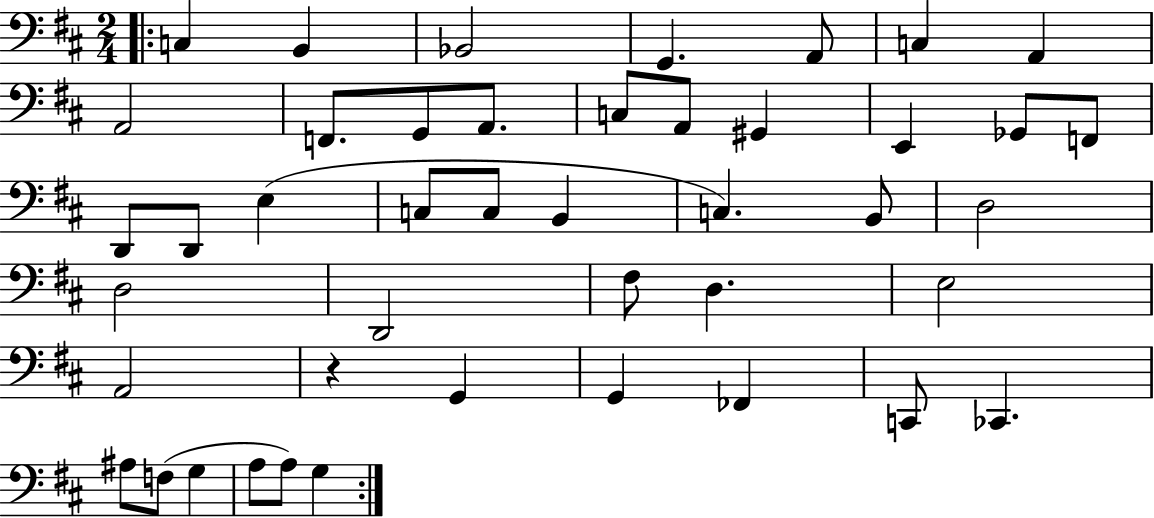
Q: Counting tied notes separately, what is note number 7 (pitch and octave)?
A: A2